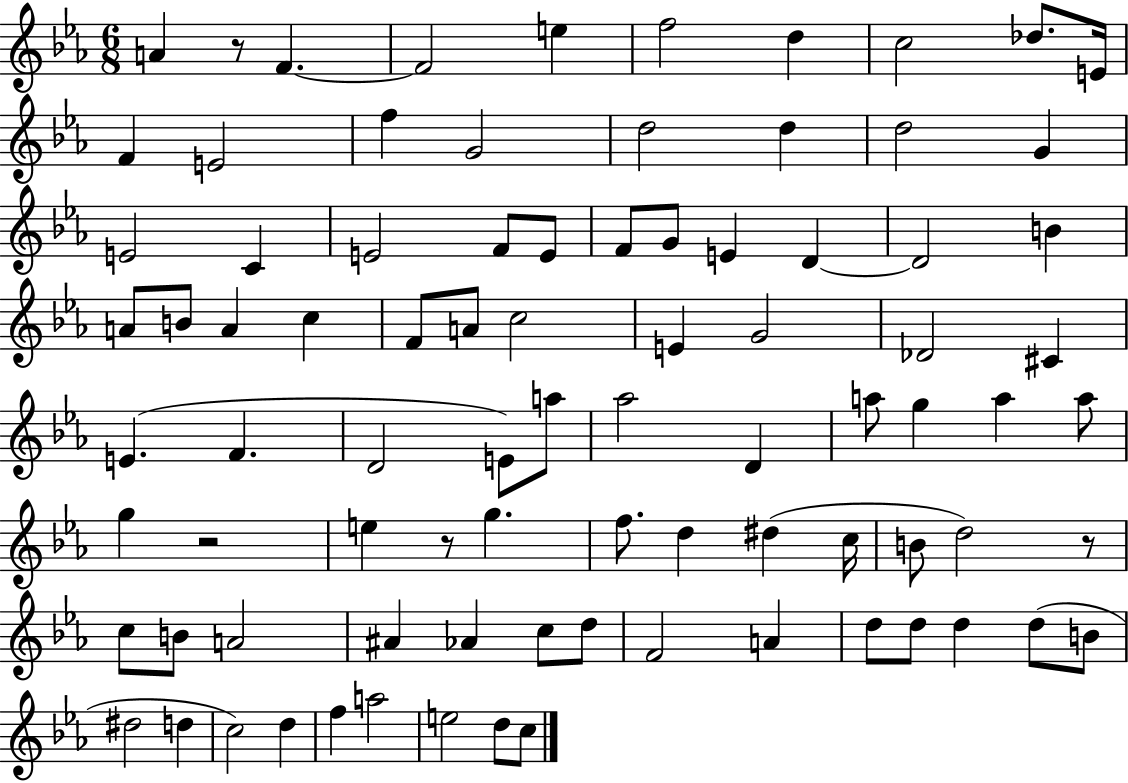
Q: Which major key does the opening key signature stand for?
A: Eb major